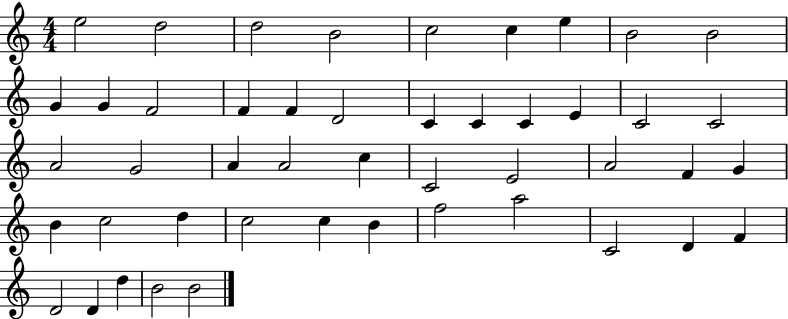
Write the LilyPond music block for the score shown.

{
  \clef treble
  \numericTimeSignature
  \time 4/4
  \key c \major
  e''2 d''2 | d''2 b'2 | c''2 c''4 e''4 | b'2 b'2 | \break g'4 g'4 f'2 | f'4 f'4 d'2 | c'4 c'4 c'4 e'4 | c'2 c'2 | \break a'2 g'2 | a'4 a'2 c''4 | c'2 e'2 | a'2 f'4 g'4 | \break b'4 c''2 d''4 | c''2 c''4 b'4 | f''2 a''2 | c'2 d'4 f'4 | \break d'2 d'4 d''4 | b'2 b'2 | \bar "|."
}